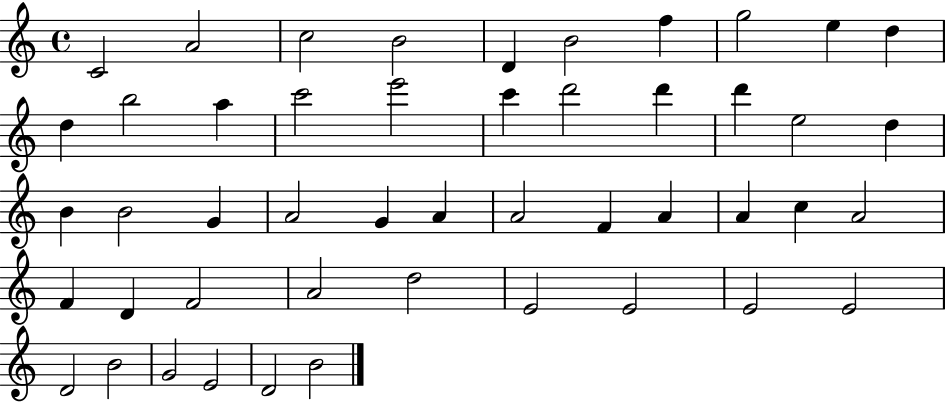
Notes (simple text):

C4/h A4/h C5/h B4/h D4/q B4/h F5/q G5/h E5/q D5/q D5/q B5/h A5/q C6/h E6/h C6/q D6/h D6/q D6/q E5/h D5/q B4/q B4/h G4/q A4/h G4/q A4/q A4/h F4/q A4/q A4/q C5/q A4/h F4/q D4/q F4/h A4/h D5/h E4/h E4/h E4/h E4/h D4/h B4/h G4/h E4/h D4/h B4/h